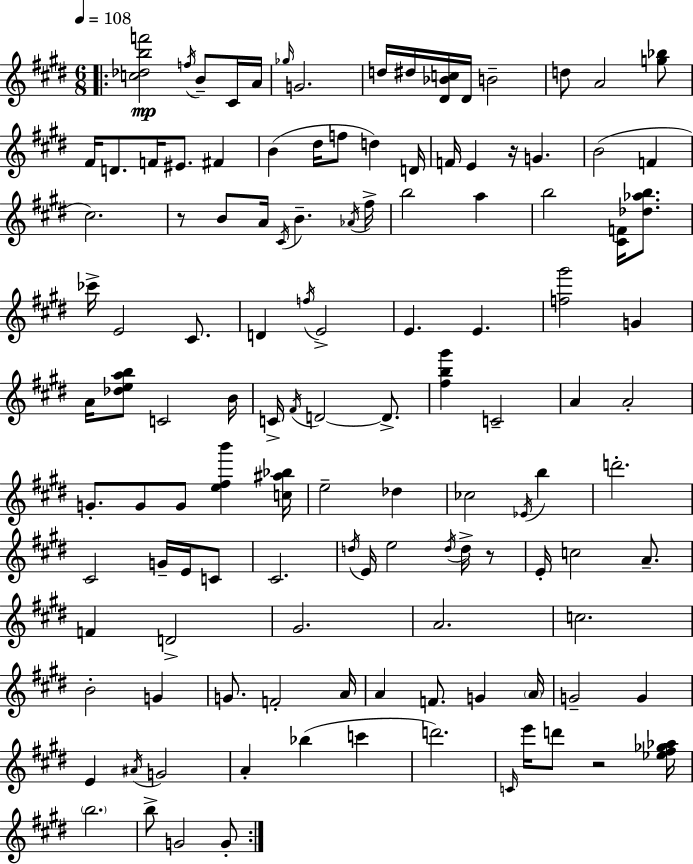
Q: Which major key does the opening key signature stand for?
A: E major